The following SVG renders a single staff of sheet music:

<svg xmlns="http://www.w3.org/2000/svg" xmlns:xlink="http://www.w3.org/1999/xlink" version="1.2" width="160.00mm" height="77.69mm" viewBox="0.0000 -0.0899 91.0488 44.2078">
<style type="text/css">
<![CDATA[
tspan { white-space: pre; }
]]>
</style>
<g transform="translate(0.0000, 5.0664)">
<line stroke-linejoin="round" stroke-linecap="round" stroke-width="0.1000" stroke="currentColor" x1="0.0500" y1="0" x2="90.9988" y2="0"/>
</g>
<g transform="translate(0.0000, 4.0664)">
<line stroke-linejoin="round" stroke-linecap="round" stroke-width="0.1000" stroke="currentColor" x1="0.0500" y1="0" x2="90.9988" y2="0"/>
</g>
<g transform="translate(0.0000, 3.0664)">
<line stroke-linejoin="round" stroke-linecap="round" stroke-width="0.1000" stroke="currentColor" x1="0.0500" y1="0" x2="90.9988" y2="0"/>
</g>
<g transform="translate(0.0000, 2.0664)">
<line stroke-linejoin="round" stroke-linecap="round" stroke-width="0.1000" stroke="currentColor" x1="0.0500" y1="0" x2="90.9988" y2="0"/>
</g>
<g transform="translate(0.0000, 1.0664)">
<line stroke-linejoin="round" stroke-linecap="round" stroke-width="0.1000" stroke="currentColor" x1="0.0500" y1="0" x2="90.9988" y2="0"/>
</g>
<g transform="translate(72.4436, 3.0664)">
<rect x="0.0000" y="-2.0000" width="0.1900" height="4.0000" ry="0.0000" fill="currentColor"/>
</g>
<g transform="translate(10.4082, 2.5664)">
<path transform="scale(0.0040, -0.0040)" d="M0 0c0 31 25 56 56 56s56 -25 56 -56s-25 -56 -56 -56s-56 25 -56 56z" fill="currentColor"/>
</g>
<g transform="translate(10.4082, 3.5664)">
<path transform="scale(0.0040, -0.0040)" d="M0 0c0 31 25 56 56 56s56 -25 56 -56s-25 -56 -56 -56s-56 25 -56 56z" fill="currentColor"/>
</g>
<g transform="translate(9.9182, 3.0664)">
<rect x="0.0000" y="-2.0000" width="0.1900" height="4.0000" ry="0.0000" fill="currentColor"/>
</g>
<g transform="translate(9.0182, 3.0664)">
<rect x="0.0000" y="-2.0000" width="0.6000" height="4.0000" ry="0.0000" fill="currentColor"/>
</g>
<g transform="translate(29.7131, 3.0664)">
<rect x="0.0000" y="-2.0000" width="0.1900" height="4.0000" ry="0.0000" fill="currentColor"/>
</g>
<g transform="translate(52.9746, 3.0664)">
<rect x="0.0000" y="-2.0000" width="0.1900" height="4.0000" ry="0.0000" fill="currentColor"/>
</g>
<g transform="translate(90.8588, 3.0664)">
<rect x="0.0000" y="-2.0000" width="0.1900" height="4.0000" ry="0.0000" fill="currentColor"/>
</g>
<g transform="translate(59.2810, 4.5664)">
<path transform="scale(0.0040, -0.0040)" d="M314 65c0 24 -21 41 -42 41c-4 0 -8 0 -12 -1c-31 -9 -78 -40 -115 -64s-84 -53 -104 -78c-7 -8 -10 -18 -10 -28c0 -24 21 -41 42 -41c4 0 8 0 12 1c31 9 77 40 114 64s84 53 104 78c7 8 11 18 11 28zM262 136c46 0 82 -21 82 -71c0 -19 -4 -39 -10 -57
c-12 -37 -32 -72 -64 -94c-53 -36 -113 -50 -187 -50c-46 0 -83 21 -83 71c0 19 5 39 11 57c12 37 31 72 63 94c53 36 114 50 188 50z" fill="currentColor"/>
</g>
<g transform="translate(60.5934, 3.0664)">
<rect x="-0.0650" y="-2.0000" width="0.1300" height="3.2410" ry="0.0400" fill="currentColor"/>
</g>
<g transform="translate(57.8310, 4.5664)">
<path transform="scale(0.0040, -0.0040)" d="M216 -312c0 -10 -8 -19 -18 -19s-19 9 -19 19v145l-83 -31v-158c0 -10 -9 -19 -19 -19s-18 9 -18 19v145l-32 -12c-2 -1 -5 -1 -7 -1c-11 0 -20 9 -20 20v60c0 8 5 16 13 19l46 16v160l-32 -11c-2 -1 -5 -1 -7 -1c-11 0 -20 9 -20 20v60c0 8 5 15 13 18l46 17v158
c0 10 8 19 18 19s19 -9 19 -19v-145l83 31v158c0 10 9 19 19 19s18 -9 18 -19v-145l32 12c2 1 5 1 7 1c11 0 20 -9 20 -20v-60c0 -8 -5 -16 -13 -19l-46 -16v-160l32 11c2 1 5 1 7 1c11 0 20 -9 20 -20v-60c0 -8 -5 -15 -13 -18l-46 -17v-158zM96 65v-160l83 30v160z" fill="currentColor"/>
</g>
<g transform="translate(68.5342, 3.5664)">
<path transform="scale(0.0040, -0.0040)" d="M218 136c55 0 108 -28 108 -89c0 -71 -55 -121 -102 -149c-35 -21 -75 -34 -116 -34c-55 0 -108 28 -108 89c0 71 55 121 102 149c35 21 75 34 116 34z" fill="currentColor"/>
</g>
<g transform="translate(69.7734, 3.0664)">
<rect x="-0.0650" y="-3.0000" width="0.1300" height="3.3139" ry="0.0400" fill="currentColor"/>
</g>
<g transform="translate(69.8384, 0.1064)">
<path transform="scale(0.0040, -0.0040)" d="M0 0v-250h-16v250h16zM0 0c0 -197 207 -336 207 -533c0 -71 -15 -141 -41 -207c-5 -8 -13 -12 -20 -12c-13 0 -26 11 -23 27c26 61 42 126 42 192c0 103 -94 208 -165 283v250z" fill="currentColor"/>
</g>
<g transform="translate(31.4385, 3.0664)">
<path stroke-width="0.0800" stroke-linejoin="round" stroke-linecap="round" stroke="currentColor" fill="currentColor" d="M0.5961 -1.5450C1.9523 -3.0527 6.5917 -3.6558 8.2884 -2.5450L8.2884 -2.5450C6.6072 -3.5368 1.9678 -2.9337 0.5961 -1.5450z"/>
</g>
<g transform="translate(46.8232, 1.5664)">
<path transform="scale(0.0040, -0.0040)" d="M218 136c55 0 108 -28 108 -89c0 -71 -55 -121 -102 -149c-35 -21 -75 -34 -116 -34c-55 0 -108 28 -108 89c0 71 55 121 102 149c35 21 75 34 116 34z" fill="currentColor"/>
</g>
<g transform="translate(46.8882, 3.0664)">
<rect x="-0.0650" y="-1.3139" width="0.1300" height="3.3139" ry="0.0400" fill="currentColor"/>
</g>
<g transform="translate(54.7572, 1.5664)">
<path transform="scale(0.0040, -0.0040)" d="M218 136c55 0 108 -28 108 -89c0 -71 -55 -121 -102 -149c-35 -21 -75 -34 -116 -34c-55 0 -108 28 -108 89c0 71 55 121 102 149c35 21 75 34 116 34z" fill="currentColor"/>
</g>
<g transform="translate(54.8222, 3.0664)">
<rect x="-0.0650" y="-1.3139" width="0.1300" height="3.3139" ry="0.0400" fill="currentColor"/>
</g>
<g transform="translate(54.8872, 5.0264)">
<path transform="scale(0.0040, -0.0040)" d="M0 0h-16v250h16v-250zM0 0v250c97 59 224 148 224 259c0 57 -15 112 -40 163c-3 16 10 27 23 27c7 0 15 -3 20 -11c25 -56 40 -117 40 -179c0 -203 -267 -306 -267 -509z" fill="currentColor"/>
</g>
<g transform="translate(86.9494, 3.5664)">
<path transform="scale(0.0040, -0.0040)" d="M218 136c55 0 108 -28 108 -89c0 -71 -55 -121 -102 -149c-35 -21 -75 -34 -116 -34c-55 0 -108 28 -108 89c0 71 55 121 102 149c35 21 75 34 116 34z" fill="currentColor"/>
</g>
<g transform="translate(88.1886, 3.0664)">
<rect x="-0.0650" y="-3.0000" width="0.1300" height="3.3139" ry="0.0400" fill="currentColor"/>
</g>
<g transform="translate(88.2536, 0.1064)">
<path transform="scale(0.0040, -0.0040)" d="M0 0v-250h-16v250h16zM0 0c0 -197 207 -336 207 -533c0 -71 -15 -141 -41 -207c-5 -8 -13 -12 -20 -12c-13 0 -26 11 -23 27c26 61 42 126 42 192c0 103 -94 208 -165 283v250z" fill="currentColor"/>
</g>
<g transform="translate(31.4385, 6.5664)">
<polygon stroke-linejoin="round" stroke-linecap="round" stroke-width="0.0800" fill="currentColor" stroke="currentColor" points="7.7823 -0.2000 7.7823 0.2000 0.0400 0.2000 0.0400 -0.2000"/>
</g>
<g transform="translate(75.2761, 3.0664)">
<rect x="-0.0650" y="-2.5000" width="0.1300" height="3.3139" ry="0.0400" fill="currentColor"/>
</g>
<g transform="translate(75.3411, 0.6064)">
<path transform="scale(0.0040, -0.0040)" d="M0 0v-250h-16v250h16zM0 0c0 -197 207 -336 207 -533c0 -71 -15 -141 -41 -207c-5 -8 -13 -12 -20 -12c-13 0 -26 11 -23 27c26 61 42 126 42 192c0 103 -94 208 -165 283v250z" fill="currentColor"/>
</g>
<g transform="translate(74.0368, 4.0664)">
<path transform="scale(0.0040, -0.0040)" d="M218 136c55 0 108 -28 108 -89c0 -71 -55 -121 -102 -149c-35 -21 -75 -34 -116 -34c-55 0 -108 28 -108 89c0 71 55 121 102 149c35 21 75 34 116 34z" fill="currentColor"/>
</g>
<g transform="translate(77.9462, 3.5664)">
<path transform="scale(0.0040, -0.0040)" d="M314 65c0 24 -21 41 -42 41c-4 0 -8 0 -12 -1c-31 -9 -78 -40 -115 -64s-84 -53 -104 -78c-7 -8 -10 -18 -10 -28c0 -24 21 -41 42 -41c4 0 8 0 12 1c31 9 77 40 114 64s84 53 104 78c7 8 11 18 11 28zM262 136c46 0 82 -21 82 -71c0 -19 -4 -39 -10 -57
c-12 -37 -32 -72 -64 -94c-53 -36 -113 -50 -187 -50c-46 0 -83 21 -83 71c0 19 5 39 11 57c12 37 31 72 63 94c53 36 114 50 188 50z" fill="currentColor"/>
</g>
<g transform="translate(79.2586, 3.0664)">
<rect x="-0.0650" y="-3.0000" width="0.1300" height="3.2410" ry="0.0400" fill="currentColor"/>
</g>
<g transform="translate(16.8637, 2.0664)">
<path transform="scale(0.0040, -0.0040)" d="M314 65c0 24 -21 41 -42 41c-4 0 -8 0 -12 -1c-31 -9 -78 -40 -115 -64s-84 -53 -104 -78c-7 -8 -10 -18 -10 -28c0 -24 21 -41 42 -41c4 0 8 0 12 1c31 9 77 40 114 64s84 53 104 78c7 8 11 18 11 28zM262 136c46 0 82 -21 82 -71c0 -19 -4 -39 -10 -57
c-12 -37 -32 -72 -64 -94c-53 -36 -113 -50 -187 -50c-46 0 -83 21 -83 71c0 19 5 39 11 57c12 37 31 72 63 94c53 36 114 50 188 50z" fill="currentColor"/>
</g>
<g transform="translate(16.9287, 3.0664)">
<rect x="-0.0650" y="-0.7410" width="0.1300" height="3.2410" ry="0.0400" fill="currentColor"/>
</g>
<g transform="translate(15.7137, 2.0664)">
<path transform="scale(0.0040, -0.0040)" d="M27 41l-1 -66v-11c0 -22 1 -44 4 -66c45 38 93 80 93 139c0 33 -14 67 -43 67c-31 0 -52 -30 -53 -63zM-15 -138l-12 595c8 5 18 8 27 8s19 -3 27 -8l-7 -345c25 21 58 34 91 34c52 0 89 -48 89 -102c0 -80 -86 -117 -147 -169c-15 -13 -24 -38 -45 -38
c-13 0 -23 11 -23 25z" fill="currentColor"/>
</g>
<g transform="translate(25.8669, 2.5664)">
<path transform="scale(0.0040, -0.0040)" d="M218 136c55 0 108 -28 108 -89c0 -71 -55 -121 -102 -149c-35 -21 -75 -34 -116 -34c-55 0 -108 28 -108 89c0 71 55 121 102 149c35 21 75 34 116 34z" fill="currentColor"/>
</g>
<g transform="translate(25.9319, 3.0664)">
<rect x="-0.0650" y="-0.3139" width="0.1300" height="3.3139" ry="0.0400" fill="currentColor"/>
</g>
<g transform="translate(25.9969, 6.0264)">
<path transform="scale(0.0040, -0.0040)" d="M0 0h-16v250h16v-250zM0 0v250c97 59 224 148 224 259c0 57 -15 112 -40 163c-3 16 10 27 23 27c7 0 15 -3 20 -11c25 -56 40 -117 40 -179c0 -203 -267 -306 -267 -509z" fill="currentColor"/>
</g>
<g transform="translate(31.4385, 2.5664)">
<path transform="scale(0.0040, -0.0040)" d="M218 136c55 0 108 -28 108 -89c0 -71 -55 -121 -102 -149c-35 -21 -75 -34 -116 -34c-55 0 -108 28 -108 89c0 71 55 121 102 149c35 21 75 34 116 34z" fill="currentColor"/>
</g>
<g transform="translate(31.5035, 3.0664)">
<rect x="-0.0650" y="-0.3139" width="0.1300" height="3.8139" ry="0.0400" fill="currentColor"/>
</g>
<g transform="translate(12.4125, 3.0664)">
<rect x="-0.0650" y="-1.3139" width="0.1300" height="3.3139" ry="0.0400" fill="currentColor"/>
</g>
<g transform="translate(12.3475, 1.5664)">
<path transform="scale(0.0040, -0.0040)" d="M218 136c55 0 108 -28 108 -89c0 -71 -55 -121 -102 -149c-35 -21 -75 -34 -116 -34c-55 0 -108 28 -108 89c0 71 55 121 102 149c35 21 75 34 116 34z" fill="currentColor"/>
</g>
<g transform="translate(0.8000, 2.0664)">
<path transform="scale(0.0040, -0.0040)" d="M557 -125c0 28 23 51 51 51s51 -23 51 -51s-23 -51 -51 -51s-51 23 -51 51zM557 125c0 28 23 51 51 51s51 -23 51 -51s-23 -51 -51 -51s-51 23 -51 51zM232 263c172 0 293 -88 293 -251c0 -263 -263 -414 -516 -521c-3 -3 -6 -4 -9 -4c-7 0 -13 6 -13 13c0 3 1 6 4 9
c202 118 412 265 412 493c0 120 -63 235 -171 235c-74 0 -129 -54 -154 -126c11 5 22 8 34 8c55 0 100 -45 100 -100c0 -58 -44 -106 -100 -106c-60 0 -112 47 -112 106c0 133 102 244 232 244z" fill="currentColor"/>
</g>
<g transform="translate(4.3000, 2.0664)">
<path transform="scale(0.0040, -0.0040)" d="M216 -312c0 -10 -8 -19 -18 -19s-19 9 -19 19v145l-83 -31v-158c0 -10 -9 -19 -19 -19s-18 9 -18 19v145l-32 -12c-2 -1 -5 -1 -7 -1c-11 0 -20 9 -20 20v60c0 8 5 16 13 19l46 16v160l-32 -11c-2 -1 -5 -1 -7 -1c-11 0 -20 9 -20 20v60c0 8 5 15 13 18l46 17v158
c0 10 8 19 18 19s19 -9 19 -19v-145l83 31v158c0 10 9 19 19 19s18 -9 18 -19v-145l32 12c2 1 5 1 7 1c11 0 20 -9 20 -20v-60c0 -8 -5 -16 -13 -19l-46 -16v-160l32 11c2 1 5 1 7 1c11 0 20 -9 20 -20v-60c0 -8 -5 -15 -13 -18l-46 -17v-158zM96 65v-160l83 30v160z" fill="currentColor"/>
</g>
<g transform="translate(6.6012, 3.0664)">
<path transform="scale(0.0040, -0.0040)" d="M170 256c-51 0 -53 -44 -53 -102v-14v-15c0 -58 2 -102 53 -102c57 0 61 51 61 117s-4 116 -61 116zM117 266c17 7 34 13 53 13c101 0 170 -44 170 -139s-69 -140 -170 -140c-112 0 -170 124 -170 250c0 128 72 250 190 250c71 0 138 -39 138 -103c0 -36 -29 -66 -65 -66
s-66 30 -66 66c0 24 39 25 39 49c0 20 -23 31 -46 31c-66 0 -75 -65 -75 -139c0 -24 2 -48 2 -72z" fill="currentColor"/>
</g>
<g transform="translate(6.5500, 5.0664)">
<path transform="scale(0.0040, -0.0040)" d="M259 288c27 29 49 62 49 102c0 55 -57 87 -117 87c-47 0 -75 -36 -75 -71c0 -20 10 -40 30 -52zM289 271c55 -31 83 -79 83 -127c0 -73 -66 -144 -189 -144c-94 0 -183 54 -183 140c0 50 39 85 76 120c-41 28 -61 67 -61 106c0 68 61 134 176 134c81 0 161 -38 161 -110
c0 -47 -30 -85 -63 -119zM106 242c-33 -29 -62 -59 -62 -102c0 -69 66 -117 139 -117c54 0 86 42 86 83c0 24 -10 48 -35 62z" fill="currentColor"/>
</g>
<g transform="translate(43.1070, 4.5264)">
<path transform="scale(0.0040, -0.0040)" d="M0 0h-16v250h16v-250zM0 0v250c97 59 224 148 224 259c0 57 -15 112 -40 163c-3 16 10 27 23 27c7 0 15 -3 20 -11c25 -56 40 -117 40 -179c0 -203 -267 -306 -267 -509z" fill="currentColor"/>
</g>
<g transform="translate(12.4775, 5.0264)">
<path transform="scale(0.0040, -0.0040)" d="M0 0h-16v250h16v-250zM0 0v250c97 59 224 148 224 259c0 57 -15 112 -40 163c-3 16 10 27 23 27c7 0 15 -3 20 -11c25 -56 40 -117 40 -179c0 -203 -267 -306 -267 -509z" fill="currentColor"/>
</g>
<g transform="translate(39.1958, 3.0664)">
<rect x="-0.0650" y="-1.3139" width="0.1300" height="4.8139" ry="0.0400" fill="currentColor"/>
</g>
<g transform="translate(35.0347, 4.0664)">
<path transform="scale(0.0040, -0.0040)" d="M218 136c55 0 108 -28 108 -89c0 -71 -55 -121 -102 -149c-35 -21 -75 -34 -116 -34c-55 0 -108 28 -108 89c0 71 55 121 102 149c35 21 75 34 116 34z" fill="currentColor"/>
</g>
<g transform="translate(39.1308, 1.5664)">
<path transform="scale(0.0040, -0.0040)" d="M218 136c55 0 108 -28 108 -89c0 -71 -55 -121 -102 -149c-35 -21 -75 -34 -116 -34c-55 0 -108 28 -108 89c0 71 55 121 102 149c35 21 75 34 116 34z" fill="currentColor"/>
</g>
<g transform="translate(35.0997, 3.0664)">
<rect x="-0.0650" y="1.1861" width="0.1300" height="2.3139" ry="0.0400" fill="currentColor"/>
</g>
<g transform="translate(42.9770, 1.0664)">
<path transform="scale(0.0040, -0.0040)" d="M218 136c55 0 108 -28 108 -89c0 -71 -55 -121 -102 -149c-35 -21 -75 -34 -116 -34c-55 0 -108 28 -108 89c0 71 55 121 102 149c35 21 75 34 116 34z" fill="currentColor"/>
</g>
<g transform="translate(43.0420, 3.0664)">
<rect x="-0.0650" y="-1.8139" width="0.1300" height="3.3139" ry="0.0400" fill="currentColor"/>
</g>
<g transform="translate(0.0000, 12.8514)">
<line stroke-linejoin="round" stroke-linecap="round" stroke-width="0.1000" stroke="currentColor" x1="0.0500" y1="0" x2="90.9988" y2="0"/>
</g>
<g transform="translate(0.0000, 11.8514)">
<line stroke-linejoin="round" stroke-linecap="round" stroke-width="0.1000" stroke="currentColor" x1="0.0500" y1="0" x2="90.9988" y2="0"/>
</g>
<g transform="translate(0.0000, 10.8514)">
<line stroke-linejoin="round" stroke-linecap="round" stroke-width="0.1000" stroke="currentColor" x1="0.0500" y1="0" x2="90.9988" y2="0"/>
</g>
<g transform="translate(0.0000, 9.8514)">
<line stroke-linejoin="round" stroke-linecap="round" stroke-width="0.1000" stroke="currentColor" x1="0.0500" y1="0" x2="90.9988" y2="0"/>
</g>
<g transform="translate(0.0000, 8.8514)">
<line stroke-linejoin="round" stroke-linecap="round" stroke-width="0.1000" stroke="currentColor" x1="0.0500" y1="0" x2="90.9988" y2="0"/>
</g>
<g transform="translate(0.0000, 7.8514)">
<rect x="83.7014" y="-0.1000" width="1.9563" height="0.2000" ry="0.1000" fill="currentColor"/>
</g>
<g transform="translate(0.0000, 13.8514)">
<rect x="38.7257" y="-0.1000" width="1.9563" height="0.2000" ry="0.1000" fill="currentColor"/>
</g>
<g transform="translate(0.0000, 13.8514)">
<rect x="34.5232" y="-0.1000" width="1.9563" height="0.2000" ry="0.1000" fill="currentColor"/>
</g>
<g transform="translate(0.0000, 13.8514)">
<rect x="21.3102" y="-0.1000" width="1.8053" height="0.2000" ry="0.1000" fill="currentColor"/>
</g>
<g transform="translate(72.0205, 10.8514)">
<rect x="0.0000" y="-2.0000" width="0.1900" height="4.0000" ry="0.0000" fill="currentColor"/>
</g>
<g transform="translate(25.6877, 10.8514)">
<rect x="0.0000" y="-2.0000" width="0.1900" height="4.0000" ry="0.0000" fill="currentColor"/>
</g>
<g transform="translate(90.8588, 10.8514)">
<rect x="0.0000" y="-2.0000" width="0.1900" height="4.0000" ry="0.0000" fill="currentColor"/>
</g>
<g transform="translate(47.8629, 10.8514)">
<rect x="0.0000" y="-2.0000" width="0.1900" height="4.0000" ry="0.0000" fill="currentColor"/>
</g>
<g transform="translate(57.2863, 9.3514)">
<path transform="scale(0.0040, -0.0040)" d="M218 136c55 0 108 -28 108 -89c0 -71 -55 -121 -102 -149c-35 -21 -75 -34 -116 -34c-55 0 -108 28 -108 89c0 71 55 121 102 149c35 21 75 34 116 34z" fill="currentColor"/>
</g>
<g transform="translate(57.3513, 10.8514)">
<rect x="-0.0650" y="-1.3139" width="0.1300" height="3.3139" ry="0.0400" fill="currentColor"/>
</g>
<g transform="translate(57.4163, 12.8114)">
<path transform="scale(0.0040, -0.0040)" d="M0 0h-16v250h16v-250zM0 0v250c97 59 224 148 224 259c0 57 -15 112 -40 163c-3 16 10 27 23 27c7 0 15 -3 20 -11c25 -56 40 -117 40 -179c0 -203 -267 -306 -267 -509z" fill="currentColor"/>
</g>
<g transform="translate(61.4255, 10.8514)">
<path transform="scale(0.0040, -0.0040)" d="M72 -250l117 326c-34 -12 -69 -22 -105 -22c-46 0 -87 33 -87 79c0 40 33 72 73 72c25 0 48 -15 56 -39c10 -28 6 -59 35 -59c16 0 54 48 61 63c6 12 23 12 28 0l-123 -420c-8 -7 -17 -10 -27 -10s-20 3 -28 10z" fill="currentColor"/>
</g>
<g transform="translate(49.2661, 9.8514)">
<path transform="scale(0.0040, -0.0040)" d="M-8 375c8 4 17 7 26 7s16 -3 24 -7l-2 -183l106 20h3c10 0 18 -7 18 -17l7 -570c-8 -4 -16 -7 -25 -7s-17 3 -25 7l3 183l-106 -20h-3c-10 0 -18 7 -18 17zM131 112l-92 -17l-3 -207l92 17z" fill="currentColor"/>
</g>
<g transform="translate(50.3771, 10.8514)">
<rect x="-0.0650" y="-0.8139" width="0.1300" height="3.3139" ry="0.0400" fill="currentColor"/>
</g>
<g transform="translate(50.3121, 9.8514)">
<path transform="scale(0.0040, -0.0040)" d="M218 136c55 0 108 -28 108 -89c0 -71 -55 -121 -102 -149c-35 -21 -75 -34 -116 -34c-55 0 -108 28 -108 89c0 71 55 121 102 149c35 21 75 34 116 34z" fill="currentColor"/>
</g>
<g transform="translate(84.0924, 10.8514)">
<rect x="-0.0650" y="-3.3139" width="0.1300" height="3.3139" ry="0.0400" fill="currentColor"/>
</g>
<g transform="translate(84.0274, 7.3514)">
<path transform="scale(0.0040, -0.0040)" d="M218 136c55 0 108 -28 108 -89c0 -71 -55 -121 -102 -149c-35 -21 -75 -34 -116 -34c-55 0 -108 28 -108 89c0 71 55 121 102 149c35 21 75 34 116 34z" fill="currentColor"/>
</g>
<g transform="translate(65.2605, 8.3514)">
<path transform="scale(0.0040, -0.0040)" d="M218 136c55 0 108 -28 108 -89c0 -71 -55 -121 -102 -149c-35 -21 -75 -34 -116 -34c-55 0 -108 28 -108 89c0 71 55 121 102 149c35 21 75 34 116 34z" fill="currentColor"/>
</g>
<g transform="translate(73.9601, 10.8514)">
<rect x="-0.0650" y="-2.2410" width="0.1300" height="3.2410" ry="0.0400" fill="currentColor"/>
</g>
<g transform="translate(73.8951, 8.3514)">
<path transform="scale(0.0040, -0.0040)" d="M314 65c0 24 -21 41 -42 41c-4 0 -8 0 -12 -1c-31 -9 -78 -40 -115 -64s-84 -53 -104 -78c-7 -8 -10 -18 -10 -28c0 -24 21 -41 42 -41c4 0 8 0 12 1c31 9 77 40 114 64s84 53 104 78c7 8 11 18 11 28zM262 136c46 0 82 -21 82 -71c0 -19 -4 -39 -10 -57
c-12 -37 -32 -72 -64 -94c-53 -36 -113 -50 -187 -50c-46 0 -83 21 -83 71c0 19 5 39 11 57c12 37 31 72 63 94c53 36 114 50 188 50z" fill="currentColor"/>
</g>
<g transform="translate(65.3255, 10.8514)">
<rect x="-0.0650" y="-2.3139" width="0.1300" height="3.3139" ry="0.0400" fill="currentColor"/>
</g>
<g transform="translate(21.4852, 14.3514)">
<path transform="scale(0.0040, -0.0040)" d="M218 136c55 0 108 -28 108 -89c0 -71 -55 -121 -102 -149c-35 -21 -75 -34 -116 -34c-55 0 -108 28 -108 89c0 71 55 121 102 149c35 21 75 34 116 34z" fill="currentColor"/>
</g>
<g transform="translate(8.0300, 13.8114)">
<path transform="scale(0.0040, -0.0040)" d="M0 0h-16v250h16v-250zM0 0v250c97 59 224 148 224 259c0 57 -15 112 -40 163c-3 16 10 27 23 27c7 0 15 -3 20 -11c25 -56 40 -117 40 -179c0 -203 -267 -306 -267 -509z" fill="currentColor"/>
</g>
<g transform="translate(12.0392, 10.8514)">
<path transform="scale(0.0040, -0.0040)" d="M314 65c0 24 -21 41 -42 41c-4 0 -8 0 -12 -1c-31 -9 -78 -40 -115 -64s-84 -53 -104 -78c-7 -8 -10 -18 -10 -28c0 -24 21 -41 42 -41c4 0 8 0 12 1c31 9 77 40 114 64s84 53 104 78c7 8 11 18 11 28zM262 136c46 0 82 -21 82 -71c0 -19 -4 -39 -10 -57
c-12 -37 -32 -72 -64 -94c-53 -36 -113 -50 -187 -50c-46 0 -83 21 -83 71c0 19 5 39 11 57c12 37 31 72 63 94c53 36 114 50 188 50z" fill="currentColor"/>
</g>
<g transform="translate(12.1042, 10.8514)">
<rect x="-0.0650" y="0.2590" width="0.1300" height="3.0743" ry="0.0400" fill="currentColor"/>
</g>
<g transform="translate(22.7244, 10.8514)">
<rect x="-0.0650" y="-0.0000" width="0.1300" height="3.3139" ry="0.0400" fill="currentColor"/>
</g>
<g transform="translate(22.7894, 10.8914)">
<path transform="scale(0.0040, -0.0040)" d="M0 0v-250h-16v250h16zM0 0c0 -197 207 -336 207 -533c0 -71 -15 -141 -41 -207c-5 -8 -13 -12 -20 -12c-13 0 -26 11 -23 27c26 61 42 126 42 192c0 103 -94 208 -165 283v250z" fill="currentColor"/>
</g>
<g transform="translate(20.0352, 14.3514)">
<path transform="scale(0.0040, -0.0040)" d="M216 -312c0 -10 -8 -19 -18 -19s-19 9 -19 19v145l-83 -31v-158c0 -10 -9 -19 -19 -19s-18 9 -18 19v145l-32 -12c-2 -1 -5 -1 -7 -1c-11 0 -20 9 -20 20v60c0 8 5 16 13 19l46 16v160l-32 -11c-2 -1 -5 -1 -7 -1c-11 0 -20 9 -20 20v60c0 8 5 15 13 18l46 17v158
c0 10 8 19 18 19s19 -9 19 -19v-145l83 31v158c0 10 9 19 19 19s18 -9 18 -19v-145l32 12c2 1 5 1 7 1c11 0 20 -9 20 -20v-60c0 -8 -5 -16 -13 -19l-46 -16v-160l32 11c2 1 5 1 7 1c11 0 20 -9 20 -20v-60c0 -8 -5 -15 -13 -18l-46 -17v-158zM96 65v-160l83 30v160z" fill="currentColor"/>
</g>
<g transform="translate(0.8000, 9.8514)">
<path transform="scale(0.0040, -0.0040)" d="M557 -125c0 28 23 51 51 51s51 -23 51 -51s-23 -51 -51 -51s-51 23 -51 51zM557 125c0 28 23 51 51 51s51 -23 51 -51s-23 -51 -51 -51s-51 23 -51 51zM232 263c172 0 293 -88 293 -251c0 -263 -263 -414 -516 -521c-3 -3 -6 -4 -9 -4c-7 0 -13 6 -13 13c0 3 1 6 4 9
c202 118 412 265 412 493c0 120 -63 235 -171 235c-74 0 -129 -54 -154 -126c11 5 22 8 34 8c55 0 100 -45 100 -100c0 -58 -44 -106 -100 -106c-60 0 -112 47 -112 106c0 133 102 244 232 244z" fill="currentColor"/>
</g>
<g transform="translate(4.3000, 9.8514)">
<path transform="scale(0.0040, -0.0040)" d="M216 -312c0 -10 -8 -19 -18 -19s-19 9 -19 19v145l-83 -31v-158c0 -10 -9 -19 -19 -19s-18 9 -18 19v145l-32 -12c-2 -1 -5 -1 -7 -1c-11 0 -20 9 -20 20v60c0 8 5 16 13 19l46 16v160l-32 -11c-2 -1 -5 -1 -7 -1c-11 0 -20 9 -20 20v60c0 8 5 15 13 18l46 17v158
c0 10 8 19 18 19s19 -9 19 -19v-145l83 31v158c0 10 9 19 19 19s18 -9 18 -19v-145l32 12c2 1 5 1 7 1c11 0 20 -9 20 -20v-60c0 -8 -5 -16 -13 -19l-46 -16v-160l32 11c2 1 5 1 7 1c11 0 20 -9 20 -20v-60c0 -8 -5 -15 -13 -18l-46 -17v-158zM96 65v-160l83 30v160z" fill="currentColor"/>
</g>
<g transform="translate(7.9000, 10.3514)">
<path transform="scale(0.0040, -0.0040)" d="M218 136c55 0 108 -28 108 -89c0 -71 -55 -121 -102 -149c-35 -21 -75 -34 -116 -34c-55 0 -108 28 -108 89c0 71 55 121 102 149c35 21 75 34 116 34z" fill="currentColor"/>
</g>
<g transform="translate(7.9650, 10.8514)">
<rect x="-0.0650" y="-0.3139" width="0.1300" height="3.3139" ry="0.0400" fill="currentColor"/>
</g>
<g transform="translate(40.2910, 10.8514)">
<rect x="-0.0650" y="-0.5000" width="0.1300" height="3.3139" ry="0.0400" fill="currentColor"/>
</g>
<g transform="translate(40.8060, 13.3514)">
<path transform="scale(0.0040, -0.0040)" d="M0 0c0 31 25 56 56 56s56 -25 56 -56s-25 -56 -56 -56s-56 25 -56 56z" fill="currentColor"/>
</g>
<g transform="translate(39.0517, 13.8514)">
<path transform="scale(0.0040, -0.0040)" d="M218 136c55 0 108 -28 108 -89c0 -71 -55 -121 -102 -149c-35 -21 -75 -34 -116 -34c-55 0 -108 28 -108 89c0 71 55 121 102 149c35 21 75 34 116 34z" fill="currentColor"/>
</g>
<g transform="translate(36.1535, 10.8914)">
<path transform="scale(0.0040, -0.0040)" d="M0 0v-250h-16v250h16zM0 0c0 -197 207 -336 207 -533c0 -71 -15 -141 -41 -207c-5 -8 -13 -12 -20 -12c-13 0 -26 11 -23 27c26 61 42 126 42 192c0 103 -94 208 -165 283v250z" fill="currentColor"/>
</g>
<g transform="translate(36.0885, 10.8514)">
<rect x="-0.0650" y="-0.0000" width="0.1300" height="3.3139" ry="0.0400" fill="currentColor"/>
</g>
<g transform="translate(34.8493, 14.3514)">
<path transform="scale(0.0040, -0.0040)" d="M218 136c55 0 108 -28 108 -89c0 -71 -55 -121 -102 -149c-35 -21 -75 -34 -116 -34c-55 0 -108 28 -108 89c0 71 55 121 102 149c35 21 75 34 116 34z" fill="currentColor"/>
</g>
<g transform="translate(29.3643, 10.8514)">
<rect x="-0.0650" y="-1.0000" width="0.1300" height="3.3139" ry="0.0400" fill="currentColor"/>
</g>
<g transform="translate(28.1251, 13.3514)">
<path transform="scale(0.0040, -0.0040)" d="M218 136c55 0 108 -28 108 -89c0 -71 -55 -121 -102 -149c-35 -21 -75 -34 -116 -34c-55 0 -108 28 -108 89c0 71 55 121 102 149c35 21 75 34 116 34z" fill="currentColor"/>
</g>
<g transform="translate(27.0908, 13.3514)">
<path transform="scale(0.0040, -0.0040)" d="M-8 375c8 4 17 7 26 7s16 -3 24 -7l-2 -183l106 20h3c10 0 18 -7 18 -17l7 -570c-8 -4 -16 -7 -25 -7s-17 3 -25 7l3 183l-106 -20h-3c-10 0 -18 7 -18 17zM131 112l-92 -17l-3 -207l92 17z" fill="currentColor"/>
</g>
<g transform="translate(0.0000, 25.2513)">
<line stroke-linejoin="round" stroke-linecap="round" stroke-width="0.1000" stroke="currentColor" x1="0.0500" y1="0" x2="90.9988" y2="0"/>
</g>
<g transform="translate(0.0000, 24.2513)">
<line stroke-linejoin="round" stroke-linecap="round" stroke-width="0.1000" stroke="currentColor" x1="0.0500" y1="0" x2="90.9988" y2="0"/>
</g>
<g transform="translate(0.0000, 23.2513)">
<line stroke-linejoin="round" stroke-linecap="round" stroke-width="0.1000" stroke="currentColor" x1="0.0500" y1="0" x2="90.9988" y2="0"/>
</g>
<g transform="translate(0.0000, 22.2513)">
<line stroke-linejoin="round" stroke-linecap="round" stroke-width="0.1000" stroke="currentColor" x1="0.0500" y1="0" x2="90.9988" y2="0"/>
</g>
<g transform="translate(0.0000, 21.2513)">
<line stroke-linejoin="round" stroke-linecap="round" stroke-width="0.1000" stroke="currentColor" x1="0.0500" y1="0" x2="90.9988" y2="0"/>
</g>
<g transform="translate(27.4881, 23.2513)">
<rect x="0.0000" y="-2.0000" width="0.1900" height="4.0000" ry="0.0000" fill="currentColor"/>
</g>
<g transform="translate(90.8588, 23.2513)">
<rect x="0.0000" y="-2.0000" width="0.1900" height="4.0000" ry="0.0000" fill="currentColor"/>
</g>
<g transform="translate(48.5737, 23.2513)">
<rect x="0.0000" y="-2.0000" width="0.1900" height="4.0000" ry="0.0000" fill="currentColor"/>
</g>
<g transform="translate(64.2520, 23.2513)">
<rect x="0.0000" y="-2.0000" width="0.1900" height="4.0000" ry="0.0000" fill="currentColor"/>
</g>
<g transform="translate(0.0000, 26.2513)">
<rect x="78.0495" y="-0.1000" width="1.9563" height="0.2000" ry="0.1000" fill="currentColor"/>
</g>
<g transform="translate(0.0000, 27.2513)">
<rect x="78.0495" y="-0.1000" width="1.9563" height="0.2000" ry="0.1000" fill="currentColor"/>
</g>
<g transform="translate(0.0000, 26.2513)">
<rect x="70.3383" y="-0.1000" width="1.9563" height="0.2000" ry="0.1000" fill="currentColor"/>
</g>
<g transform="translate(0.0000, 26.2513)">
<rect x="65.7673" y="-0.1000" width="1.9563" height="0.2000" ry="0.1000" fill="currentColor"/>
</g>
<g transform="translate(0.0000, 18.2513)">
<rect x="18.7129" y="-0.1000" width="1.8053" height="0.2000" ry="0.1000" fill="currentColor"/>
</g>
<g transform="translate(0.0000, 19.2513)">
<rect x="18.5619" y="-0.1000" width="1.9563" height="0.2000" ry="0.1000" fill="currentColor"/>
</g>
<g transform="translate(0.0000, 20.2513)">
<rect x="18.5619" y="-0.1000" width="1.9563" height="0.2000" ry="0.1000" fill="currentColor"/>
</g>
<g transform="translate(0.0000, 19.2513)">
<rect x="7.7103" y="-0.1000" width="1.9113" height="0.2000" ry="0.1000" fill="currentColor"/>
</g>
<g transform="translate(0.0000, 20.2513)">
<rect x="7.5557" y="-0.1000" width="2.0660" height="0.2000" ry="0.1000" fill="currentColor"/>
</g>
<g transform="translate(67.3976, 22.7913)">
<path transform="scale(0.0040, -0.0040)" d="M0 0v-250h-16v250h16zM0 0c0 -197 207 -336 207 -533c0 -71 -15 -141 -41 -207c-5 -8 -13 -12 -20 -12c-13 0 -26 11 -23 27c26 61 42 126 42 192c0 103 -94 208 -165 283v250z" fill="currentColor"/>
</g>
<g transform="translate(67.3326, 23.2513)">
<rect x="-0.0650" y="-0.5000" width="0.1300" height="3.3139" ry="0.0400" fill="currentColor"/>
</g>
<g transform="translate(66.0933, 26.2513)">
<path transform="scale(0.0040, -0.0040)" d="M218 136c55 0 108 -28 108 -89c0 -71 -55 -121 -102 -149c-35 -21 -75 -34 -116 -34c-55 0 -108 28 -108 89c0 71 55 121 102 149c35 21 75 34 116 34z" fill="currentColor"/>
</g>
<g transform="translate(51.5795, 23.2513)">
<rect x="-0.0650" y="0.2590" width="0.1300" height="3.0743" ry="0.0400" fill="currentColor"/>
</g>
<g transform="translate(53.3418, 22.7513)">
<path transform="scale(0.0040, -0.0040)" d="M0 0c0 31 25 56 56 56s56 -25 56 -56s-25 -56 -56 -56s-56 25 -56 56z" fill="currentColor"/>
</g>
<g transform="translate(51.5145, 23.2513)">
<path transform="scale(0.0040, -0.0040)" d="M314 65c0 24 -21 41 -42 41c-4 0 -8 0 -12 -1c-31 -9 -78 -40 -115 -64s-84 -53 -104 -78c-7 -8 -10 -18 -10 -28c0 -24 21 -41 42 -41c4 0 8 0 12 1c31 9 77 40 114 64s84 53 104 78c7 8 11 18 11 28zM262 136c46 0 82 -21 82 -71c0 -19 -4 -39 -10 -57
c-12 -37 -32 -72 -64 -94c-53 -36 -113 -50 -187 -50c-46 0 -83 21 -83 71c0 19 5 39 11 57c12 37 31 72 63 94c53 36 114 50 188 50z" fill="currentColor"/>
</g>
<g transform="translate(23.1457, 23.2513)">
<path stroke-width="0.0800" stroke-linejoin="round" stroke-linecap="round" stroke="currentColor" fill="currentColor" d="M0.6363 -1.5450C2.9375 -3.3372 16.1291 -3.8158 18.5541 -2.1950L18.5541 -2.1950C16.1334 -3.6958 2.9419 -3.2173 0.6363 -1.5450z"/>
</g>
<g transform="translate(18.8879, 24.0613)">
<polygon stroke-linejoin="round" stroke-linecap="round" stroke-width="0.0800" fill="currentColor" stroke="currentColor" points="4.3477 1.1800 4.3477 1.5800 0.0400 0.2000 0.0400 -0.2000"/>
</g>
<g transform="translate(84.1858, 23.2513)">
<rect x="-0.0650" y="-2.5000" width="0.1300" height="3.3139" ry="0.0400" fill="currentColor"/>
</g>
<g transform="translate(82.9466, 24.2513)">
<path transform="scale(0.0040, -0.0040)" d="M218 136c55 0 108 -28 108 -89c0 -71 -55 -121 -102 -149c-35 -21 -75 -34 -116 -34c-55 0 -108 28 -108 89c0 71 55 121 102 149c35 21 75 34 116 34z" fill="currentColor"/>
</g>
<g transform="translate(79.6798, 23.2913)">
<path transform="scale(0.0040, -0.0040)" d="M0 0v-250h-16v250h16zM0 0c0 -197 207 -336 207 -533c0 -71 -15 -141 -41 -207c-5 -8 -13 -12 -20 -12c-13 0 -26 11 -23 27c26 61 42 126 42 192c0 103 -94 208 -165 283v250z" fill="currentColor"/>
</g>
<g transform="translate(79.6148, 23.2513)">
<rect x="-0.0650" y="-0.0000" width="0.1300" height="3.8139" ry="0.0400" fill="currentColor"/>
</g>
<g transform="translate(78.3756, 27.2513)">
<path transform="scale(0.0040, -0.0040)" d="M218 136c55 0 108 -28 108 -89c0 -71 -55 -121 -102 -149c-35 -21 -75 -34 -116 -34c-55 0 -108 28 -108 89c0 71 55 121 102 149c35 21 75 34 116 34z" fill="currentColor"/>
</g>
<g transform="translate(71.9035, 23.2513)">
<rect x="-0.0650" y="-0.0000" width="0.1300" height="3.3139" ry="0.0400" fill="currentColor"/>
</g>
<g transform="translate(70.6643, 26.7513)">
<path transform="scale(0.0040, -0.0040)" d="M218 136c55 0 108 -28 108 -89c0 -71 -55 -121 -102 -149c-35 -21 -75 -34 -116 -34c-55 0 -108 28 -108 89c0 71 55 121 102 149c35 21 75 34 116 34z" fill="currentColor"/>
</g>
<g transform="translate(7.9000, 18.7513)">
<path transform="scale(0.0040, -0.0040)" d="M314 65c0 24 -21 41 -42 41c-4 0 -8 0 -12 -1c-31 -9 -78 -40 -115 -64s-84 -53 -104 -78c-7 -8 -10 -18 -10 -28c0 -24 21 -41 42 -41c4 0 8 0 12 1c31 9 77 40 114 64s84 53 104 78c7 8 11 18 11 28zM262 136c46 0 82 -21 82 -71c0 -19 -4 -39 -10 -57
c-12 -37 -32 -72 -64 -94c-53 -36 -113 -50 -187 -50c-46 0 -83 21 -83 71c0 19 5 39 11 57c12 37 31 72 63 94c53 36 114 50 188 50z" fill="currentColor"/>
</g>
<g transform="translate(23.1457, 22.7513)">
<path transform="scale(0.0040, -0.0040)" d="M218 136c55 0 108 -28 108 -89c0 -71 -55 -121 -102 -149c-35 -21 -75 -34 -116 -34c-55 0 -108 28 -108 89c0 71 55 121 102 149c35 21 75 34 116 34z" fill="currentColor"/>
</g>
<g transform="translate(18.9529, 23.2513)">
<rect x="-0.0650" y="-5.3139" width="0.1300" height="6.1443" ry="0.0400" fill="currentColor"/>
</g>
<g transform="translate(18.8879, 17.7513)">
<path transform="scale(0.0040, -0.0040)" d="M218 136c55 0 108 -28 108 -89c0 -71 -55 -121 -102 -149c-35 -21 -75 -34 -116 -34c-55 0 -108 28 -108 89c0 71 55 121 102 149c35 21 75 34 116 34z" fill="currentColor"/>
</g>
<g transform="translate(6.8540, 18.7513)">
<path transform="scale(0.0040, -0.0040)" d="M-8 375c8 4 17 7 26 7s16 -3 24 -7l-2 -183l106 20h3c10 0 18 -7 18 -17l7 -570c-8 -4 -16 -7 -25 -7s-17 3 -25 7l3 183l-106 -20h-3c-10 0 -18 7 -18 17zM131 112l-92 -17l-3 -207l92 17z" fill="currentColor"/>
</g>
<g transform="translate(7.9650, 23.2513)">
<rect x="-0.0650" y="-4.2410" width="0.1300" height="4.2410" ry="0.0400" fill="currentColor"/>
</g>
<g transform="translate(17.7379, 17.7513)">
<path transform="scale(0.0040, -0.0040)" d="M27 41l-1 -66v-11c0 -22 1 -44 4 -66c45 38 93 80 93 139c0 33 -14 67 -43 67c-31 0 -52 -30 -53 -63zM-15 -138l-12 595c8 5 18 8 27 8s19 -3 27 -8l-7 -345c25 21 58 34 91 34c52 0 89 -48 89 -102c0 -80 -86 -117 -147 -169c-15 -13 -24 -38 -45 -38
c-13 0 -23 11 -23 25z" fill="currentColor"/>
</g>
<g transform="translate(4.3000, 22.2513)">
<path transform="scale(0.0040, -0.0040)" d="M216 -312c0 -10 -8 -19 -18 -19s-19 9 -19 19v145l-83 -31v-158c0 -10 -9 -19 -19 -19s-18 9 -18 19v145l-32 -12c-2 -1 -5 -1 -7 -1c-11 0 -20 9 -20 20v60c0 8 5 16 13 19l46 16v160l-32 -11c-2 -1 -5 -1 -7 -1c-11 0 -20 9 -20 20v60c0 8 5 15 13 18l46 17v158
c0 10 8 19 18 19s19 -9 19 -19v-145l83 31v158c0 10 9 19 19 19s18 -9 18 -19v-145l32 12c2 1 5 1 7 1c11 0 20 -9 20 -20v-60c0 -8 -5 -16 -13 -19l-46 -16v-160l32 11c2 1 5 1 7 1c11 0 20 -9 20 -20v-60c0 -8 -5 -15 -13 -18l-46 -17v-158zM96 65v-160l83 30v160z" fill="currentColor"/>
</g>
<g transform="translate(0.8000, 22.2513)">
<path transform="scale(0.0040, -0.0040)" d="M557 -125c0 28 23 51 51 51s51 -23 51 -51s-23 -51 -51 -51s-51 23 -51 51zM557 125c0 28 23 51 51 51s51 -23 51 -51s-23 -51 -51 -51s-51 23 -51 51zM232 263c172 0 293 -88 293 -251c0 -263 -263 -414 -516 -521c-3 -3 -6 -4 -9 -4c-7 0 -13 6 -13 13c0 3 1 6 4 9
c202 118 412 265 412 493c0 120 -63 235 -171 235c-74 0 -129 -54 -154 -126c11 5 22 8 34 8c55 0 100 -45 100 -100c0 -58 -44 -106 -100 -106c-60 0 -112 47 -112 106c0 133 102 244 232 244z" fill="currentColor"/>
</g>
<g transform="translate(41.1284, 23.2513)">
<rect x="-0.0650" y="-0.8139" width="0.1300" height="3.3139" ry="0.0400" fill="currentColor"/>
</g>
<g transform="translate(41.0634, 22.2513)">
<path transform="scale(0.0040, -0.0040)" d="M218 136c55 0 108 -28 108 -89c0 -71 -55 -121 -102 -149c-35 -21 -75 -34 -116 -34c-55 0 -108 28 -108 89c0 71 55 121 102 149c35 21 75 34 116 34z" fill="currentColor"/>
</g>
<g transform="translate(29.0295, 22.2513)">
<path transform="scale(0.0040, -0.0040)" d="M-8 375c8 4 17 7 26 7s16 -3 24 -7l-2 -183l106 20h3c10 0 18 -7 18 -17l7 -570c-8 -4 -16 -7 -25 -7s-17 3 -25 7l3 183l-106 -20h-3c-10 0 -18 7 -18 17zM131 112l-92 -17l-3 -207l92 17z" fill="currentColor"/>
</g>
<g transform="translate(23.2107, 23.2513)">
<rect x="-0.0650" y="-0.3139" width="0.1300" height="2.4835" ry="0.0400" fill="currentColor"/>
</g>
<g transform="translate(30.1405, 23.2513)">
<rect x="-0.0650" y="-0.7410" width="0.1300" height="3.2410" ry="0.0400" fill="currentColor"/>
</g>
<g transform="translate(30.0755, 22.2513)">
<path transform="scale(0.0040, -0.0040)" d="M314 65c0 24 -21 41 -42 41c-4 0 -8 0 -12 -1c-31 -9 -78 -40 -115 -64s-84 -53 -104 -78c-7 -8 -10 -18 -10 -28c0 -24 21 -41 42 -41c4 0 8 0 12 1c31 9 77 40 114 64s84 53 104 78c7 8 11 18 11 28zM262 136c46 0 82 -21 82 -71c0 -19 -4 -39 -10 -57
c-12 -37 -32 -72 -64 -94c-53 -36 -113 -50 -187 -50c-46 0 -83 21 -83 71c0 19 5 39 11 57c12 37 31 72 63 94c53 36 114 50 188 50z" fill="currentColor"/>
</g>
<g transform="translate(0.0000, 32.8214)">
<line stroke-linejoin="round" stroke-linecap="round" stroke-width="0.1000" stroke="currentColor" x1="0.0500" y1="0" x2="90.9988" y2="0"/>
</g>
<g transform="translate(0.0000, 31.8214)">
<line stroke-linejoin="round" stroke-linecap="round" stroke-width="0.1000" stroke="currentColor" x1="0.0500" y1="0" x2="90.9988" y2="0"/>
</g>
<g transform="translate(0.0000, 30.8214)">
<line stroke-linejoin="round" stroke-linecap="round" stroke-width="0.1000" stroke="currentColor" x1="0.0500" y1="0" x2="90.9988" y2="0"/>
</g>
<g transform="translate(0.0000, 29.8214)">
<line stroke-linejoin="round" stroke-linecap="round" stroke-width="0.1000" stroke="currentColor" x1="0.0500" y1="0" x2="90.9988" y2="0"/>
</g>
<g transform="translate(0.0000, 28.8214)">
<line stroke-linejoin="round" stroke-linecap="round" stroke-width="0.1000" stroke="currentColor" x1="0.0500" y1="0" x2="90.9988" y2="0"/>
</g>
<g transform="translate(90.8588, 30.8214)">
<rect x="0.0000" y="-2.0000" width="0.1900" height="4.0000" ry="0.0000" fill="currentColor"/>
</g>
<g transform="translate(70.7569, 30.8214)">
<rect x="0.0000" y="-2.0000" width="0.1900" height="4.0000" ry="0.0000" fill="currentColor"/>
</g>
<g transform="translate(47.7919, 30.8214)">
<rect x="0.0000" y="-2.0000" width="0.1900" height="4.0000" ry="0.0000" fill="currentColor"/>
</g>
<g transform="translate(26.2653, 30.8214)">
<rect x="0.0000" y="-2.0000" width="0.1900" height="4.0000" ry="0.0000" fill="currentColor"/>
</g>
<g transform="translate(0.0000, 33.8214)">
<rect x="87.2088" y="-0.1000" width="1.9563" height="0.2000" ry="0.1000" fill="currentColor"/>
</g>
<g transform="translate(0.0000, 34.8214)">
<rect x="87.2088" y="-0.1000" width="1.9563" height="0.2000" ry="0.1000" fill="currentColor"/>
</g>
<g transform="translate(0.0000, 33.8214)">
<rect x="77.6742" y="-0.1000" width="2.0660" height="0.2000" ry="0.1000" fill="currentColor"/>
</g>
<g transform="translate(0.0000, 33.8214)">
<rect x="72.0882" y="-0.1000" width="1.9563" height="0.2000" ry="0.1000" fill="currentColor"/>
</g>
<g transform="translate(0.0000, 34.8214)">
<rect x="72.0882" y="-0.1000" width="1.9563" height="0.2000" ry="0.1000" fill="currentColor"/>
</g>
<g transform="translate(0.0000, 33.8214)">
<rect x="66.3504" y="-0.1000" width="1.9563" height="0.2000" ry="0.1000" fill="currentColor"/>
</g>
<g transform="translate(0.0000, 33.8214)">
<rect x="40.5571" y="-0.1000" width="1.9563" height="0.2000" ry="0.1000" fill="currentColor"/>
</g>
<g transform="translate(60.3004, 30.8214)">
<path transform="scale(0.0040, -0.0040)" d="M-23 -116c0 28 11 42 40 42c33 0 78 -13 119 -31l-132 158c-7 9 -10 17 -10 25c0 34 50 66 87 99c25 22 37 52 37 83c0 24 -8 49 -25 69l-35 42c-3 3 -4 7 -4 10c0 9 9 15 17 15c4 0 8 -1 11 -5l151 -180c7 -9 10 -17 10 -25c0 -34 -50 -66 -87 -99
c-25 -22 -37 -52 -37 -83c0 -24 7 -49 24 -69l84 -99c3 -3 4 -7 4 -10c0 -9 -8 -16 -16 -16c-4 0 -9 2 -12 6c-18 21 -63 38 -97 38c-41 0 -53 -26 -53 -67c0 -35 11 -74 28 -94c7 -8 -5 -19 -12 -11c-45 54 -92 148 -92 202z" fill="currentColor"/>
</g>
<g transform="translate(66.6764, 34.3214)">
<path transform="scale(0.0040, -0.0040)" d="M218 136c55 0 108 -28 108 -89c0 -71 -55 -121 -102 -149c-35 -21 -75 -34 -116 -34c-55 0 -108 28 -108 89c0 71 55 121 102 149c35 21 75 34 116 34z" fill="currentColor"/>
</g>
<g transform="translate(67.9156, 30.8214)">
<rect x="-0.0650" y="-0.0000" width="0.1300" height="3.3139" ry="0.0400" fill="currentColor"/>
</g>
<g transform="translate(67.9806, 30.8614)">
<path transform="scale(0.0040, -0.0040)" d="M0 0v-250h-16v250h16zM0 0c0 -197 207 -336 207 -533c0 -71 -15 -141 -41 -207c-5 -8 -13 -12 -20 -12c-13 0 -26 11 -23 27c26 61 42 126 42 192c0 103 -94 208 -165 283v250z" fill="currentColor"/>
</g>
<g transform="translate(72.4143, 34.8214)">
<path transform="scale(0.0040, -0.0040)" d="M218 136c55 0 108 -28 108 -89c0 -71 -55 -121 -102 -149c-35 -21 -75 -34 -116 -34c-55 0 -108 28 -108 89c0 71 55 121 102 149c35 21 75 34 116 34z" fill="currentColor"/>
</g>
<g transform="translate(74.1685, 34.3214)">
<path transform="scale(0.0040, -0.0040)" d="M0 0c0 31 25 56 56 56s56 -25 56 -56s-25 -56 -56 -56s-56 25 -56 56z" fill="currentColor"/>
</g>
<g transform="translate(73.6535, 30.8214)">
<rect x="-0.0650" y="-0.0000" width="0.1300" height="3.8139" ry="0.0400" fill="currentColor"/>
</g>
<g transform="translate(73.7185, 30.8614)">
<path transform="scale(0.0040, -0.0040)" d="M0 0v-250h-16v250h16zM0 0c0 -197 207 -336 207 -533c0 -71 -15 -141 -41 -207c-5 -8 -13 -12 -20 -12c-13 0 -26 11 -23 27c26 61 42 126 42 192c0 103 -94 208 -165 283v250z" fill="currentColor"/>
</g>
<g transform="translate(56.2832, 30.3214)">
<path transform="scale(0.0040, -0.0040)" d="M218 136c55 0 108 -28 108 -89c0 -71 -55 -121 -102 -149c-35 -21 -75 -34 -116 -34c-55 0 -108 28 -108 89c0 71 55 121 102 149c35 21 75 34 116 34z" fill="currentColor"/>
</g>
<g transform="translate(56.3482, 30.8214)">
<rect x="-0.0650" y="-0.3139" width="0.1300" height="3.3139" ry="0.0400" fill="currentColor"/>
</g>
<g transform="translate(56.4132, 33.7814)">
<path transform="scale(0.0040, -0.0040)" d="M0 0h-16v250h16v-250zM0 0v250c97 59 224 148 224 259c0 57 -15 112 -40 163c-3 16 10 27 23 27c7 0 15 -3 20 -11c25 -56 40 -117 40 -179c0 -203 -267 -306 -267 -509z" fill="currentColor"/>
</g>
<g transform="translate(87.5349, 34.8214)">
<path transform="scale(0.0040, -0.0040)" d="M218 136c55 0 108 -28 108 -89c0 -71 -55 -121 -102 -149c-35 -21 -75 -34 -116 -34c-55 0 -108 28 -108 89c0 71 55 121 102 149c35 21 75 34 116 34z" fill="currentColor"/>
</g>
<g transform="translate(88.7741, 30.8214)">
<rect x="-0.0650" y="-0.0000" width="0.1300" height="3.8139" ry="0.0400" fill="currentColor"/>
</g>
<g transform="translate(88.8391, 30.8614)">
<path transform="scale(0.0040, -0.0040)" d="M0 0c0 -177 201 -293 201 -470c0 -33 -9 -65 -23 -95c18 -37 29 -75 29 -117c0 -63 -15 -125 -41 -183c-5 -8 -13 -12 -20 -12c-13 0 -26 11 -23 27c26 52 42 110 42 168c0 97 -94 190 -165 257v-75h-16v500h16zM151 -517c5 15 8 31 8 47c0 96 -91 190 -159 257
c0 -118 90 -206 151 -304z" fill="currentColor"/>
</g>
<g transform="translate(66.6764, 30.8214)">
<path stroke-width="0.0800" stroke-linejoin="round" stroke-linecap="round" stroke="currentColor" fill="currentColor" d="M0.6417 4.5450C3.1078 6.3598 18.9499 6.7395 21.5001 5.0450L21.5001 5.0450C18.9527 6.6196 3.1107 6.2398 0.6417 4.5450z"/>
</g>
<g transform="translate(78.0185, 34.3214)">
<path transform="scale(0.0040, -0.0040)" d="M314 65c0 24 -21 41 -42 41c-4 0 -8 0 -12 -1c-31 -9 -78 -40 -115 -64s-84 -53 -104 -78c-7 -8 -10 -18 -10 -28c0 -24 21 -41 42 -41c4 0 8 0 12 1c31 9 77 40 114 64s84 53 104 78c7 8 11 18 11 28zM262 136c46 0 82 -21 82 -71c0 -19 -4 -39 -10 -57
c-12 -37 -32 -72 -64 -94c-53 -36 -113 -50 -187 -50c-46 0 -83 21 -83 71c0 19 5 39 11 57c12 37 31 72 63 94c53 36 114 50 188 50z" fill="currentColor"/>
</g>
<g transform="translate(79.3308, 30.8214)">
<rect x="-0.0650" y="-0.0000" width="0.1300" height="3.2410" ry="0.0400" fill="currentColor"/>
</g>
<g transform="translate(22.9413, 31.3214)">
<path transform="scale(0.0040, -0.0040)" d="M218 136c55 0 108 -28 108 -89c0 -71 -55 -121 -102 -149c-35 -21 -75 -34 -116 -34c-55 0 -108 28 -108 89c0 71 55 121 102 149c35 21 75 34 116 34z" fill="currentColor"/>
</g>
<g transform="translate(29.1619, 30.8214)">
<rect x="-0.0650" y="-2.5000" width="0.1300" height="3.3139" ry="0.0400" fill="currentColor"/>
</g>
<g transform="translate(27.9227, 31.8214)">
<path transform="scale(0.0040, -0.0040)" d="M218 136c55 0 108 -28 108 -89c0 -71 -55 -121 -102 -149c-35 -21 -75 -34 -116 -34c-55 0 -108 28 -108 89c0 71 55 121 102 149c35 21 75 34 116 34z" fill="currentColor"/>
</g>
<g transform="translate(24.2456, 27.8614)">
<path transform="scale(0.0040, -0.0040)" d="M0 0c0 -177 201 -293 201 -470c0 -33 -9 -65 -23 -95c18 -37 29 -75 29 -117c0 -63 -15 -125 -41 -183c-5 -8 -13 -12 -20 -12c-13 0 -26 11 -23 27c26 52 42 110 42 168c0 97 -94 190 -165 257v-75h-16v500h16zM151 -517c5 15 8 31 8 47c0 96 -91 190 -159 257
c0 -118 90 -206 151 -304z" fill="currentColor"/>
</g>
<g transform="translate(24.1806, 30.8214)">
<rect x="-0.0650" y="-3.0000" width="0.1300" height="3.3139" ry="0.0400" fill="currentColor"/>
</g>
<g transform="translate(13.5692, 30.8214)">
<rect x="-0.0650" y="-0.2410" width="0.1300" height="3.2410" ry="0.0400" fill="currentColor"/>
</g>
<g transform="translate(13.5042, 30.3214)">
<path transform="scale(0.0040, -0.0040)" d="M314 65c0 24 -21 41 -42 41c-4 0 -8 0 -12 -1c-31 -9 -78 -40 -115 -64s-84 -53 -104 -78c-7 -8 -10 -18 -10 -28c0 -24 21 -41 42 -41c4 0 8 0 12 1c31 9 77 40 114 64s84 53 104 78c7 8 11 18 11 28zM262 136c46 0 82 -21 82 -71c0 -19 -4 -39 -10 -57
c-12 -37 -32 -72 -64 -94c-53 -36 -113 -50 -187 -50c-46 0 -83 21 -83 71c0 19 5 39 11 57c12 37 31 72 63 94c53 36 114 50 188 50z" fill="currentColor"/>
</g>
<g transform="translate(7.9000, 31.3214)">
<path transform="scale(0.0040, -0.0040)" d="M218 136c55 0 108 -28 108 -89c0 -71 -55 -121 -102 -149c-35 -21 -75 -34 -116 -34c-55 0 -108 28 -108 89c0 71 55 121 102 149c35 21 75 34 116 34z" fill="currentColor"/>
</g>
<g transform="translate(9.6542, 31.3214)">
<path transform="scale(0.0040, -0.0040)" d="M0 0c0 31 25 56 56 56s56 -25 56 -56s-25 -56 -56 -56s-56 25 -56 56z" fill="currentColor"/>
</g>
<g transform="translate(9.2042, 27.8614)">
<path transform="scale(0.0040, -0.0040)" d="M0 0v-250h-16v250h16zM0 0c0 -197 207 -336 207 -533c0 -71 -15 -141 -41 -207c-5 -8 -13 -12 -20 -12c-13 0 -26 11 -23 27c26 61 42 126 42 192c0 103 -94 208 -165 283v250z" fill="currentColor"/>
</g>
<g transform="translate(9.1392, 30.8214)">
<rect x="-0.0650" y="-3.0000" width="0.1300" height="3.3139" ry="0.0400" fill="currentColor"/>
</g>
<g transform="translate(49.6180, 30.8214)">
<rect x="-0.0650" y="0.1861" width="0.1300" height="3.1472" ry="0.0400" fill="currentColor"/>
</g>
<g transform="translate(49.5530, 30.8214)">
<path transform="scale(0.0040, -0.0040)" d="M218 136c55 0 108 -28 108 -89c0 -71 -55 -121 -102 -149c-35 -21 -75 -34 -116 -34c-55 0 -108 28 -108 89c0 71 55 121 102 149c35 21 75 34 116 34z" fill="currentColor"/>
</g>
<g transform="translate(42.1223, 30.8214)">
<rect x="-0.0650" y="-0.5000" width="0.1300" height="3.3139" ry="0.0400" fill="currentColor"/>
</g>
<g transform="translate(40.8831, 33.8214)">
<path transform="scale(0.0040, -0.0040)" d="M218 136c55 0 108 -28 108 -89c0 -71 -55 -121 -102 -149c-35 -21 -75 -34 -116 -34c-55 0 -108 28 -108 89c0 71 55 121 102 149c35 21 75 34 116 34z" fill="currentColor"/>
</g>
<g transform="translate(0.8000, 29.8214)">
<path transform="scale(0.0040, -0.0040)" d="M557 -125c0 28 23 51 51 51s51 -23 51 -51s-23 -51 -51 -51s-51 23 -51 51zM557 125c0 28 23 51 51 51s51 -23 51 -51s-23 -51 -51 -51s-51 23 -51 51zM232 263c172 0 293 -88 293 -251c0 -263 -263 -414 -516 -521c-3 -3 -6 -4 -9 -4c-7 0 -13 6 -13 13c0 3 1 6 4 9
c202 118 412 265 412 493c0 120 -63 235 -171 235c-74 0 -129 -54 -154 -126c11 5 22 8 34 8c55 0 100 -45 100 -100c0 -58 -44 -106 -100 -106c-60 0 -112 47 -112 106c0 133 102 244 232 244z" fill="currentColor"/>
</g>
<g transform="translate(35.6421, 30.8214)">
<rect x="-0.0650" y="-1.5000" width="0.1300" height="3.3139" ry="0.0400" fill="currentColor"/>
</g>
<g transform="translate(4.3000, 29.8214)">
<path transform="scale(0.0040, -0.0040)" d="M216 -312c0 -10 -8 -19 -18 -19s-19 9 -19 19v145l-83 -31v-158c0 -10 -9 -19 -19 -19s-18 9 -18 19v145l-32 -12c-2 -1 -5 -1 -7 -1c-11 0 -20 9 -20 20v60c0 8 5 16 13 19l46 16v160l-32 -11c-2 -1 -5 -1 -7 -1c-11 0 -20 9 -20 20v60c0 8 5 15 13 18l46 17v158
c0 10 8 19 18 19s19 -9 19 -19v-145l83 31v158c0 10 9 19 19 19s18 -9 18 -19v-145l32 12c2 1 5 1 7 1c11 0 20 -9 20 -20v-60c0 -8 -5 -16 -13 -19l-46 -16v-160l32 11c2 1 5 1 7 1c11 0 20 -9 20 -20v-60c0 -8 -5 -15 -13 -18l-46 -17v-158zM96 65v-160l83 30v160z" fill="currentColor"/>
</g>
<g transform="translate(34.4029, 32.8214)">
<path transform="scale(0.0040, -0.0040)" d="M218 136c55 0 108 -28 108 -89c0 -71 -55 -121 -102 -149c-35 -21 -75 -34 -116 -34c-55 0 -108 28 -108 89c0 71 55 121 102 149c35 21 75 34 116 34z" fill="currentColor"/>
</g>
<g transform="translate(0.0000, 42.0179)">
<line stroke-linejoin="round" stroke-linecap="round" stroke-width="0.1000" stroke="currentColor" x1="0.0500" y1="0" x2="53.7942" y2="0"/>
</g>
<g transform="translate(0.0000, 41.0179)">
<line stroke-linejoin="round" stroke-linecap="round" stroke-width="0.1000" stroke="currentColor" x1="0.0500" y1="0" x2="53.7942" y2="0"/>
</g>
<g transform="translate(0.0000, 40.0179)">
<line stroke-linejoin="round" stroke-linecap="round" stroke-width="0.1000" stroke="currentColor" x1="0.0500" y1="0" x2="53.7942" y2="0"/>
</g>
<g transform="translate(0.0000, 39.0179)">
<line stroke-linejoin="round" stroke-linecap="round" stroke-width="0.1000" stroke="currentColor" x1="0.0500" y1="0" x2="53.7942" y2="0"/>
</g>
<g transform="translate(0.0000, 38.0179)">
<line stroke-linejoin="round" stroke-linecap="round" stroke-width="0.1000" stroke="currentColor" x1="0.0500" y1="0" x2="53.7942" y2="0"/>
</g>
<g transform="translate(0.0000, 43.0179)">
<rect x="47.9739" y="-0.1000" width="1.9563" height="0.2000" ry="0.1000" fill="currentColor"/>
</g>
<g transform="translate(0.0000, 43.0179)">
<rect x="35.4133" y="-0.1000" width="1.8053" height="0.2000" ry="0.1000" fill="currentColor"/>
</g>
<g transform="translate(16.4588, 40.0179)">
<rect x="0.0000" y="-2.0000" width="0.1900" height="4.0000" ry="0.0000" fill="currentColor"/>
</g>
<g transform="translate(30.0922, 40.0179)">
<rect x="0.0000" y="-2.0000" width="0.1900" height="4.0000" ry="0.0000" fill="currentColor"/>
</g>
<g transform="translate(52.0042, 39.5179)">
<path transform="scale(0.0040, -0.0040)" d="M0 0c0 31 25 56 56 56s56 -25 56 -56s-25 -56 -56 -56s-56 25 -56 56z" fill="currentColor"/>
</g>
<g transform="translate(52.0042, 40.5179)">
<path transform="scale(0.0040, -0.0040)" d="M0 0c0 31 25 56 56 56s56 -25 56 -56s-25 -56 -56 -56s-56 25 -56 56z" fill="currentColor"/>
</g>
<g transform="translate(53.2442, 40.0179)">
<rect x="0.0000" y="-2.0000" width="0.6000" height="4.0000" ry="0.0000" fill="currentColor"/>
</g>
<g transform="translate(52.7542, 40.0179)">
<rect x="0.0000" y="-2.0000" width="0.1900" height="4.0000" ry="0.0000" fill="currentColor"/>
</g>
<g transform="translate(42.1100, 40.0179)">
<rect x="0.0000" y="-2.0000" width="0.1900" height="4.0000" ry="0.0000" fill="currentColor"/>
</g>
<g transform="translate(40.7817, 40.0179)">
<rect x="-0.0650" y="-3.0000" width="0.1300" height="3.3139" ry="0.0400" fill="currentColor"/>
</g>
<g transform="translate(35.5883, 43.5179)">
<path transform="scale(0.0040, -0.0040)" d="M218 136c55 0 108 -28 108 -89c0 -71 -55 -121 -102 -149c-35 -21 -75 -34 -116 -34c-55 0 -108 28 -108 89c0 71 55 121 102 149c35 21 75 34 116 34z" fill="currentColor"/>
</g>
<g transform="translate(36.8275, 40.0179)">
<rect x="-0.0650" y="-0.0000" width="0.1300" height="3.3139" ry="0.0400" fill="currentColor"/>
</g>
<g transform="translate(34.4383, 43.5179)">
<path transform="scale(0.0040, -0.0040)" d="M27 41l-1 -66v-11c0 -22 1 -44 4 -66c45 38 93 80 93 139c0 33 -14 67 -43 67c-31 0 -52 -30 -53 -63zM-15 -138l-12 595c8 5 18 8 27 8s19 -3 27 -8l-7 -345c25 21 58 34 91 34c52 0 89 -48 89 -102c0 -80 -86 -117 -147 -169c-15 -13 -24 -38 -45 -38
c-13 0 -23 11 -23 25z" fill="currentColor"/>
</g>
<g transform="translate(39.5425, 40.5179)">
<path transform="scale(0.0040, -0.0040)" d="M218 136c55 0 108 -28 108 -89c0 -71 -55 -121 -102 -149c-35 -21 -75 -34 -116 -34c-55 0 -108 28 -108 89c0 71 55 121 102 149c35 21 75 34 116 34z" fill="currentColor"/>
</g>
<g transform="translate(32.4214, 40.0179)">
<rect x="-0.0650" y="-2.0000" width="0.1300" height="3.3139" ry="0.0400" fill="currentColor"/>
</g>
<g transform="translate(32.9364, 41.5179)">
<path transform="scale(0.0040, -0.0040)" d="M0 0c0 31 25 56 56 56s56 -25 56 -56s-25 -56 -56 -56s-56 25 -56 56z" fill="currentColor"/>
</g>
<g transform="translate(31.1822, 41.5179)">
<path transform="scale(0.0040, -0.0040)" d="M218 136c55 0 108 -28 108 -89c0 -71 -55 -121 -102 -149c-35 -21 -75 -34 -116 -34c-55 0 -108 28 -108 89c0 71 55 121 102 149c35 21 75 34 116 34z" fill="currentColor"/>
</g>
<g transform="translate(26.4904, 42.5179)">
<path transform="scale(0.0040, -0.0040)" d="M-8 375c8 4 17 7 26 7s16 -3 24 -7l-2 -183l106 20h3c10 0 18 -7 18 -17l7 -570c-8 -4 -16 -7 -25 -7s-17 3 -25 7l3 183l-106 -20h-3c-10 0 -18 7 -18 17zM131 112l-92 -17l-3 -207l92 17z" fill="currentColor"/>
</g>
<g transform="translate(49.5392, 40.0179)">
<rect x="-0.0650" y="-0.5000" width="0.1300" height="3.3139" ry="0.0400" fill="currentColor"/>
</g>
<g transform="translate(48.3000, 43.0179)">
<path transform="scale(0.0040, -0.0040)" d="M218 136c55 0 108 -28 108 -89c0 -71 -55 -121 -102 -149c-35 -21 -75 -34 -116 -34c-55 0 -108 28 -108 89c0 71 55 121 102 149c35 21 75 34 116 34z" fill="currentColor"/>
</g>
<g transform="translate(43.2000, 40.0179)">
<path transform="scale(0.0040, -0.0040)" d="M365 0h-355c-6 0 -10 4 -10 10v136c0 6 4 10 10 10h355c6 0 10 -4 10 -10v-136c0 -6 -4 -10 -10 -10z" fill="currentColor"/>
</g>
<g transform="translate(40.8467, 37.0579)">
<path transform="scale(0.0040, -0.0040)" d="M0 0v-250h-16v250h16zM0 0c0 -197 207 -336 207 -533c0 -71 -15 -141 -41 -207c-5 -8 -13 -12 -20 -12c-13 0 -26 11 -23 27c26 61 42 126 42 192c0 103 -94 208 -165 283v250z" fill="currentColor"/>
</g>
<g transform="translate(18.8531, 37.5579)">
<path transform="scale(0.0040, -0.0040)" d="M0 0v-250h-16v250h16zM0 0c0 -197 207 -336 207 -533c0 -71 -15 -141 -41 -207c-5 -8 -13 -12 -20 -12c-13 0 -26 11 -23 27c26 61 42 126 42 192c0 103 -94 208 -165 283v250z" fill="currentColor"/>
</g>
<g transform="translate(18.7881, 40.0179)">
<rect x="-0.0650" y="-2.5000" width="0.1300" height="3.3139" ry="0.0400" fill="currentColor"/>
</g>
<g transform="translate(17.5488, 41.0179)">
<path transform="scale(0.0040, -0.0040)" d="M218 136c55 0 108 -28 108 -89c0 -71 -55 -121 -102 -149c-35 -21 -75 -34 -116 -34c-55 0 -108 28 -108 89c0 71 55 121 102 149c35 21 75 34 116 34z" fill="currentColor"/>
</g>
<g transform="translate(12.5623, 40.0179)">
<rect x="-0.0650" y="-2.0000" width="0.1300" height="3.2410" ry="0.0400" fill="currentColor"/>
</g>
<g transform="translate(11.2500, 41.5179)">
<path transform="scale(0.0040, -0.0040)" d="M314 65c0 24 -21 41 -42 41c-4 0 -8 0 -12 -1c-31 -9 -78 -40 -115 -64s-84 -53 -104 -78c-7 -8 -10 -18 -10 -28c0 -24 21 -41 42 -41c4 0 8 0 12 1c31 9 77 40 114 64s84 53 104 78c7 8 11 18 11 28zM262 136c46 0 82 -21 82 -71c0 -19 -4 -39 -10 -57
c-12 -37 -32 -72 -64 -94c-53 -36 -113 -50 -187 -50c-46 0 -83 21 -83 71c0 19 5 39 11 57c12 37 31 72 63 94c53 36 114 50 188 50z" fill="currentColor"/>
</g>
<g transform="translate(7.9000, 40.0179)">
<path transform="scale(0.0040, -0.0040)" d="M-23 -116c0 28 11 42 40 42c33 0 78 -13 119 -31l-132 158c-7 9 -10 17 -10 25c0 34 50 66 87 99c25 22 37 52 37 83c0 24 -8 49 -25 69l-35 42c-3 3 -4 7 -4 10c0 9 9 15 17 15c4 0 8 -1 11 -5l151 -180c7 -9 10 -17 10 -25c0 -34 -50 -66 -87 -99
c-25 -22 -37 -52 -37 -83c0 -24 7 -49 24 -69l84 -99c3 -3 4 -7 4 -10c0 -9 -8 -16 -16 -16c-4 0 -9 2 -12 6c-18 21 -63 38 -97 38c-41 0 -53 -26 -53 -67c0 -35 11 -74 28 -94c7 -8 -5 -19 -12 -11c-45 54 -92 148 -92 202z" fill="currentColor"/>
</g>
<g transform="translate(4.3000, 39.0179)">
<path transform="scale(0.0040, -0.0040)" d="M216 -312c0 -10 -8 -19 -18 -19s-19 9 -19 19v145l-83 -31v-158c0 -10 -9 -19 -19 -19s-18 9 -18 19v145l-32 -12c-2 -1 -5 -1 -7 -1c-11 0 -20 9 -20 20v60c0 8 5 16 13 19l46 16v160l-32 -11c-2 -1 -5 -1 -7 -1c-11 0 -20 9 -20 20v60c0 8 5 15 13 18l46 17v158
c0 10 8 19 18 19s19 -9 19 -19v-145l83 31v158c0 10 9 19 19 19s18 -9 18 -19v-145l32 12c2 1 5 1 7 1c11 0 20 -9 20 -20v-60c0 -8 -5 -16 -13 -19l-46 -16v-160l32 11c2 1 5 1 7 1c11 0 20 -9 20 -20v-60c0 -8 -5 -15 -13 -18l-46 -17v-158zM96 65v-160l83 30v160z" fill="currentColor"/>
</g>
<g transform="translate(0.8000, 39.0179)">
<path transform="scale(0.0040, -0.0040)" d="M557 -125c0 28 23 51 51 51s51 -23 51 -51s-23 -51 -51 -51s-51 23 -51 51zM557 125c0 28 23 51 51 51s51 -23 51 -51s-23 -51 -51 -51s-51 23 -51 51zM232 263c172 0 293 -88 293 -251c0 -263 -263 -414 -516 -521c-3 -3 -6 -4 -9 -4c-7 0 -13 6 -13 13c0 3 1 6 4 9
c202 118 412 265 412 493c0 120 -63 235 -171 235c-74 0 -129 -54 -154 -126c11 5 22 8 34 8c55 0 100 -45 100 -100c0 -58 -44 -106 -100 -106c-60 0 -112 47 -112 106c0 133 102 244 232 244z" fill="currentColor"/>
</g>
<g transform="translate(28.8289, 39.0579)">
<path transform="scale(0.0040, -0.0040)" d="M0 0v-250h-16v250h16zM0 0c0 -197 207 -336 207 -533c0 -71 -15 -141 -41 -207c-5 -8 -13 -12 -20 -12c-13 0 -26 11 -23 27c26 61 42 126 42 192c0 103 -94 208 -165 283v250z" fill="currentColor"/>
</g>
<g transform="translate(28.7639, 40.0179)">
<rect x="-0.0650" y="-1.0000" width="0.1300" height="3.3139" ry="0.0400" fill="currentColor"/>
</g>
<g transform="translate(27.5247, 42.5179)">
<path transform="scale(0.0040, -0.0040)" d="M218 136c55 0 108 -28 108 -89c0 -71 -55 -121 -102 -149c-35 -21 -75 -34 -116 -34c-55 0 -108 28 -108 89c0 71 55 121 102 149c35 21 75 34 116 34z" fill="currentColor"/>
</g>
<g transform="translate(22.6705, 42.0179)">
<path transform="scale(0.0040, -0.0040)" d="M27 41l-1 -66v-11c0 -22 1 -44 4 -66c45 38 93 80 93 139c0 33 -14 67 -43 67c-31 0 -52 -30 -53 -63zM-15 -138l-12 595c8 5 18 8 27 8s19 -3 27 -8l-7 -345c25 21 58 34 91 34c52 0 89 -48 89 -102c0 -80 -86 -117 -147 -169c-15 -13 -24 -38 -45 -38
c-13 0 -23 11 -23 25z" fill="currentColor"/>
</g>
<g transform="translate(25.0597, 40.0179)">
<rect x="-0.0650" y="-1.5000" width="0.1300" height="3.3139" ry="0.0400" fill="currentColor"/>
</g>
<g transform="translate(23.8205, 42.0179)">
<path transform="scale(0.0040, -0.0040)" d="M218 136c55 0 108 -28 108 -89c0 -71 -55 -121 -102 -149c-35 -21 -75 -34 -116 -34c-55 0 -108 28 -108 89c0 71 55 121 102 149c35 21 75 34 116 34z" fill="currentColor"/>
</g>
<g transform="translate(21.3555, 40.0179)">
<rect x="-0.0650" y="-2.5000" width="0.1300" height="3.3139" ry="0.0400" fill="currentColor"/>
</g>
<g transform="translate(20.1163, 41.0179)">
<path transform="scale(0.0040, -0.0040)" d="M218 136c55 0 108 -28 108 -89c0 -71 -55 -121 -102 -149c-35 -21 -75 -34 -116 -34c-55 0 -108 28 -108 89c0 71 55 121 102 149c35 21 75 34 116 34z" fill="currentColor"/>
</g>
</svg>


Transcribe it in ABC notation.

X:1
T:
M:6/8
L:1/8
K:G clef=bass
|: G, _F,4 E, | (E, B,, G,) A, G,2 | G, ^A,,4 C, | B,, C,4 C, |
E, D,4 ^D,, | =F,,2 D,, E,,3 | =F,2 G, z B,2 | B,4 D2 |
=F4 _A (E, | =F,4 =F,2) | D,6 | E,, D,,2 C,, B,,2 |
C,3/2 E,4 C,/2 | B,,2 G,,2 E,,2 | D,2 E, z2 (D,, | C,,3/2 D,,4 C,,/2) |
z2 A,,4 | B,, B,,2 _G,,2 =F,, | A,,3 _D,,2 C, | z4 E,,2 :|